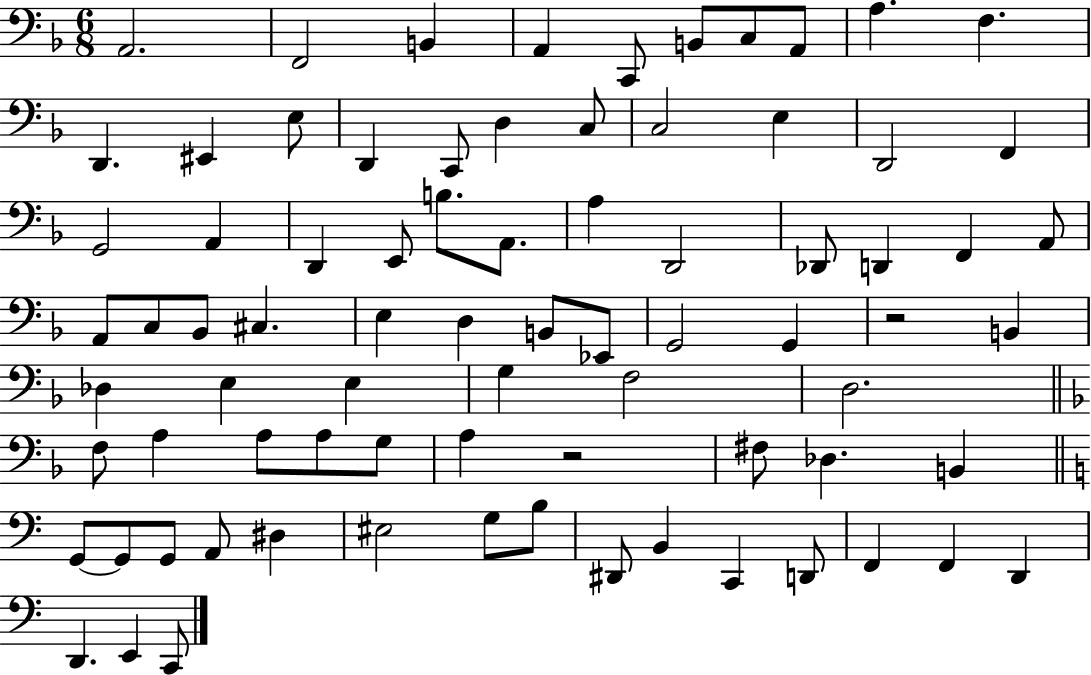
{
  \clef bass
  \numericTimeSignature
  \time 6/8
  \key f \major
  a,2. | f,2 b,4 | a,4 c,8 b,8 c8 a,8 | a4. f4. | \break d,4. eis,4 e8 | d,4 c,8 d4 c8 | c2 e4 | d,2 f,4 | \break g,2 a,4 | d,4 e,8 b8. a,8. | a4 d,2 | des,8 d,4 f,4 a,8 | \break a,8 c8 bes,8 cis4. | e4 d4 b,8 ees,8 | g,2 g,4 | r2 b,4 | \break des4 e4 e4 | g4 f2 | d2. | \bar "||" \break \key d \minor f8 a4 a8 a8 g8 | a4 r2 | fis8 des4. b,4 | \bar "||" \break \key a \minor g,8~ g,8 g,8 a,8 dis4 | eis2 g8 b8 | dis,8 b,4 c,4 d,8 | f,4 f,4 d,4 | \break d,4. e,4 c,8 | \bar "|."
}